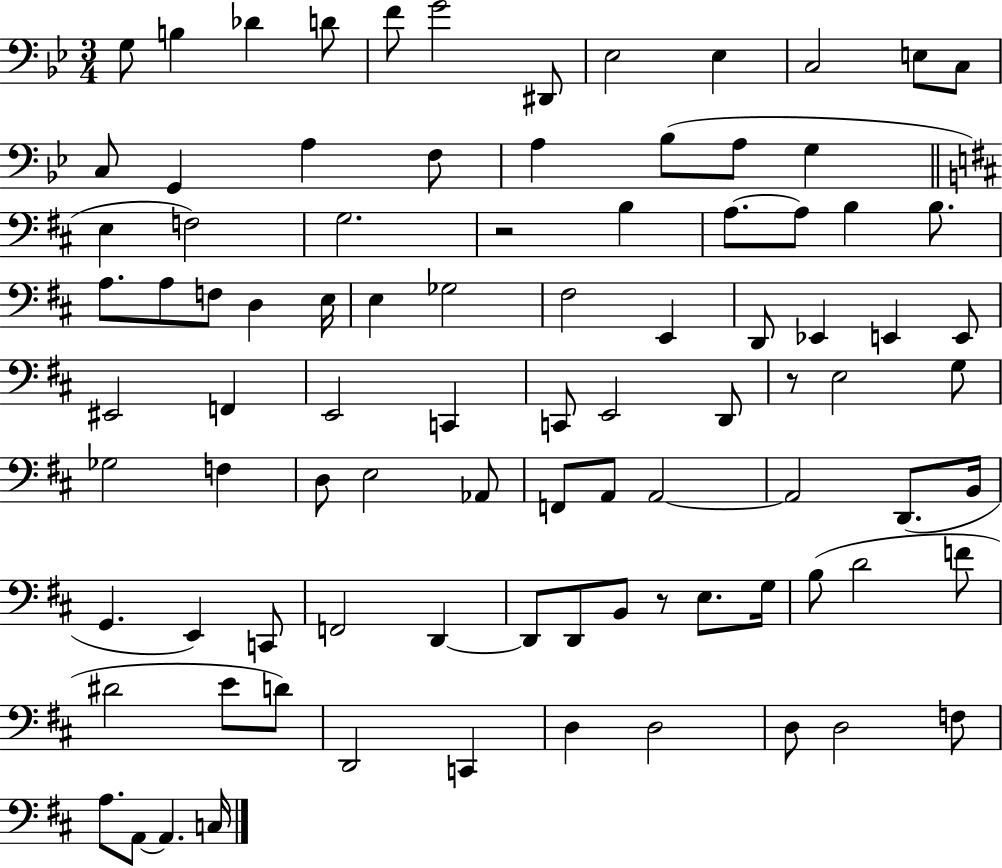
G3/e B3/q Db4/q D4/e F4/e G4/h D#2/e Eb3/h Eb3/q C3/h E3/e C3/e C3/e G2/q A3/q F3/e A3/q Bb3/e A3/e G3/q E3/q F3/h G3/h. R/h B3/q A3/e. A3/e B3/q B3/e. A3/e. A3/e F3/e D3/q E3/s E3/q Gb3/h F#3/h E2/q D2/e Eb2/q E2/q E2/e E#2/h F2/q E2/h C2/q C2/e E2/h D2/e R/e E3/h G3/e Gb3/h F3/q D3/e E3/h Ab2/e F2/e A2/e A2/h A2/h D2/e. B2/s G2/q. E2/q C2/e F2/h D2/q D2/e D2/e B2/e R/e E3/e. G3/s B3/e D4/h F4/e D#4/h E4/e D4/e D2/h C2/q D3/q D3/h D3/e D3/h F3/e A3/e. A2/e A2/q. C3/s